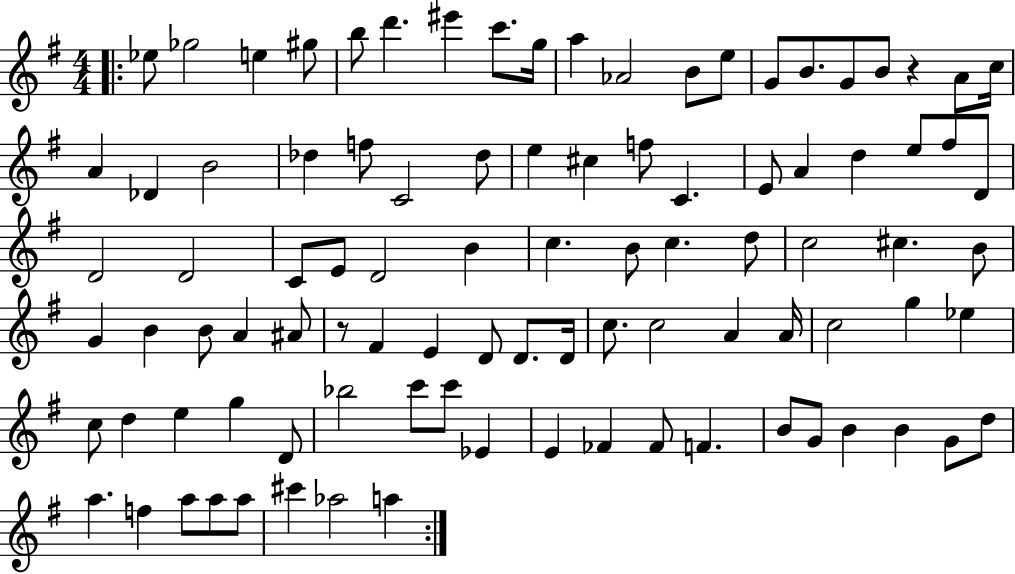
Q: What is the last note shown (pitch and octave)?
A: A5